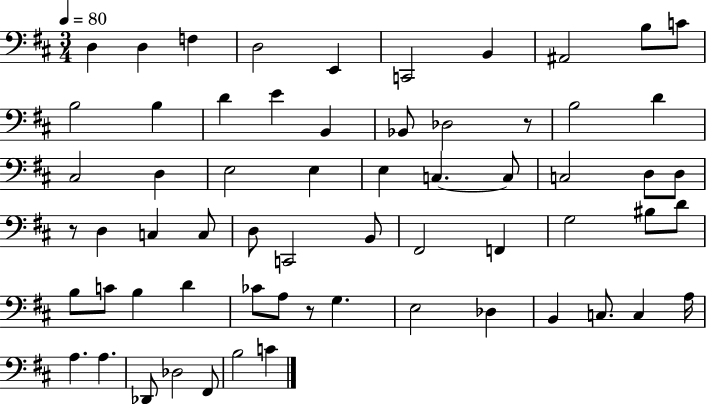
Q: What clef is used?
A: bass